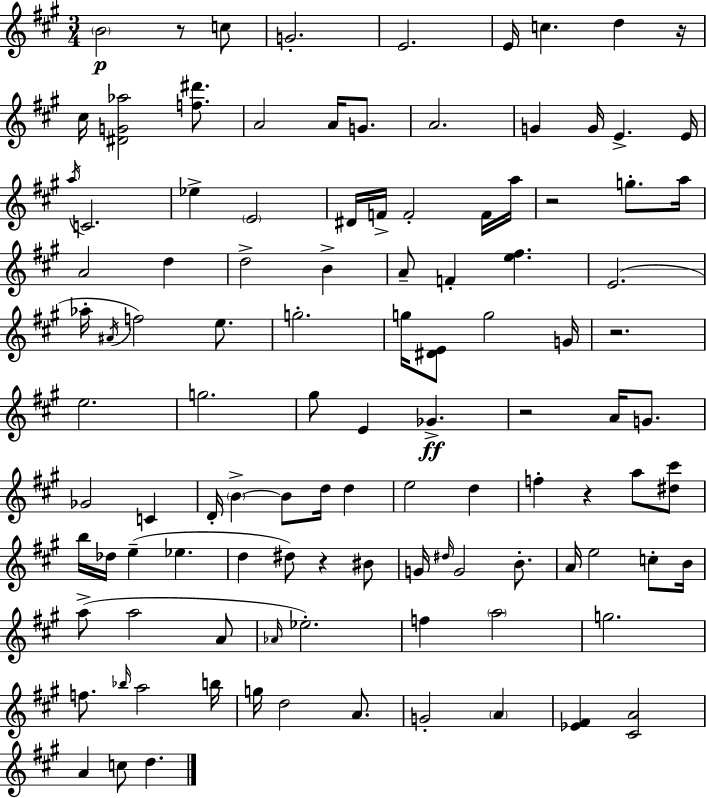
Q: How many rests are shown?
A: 7